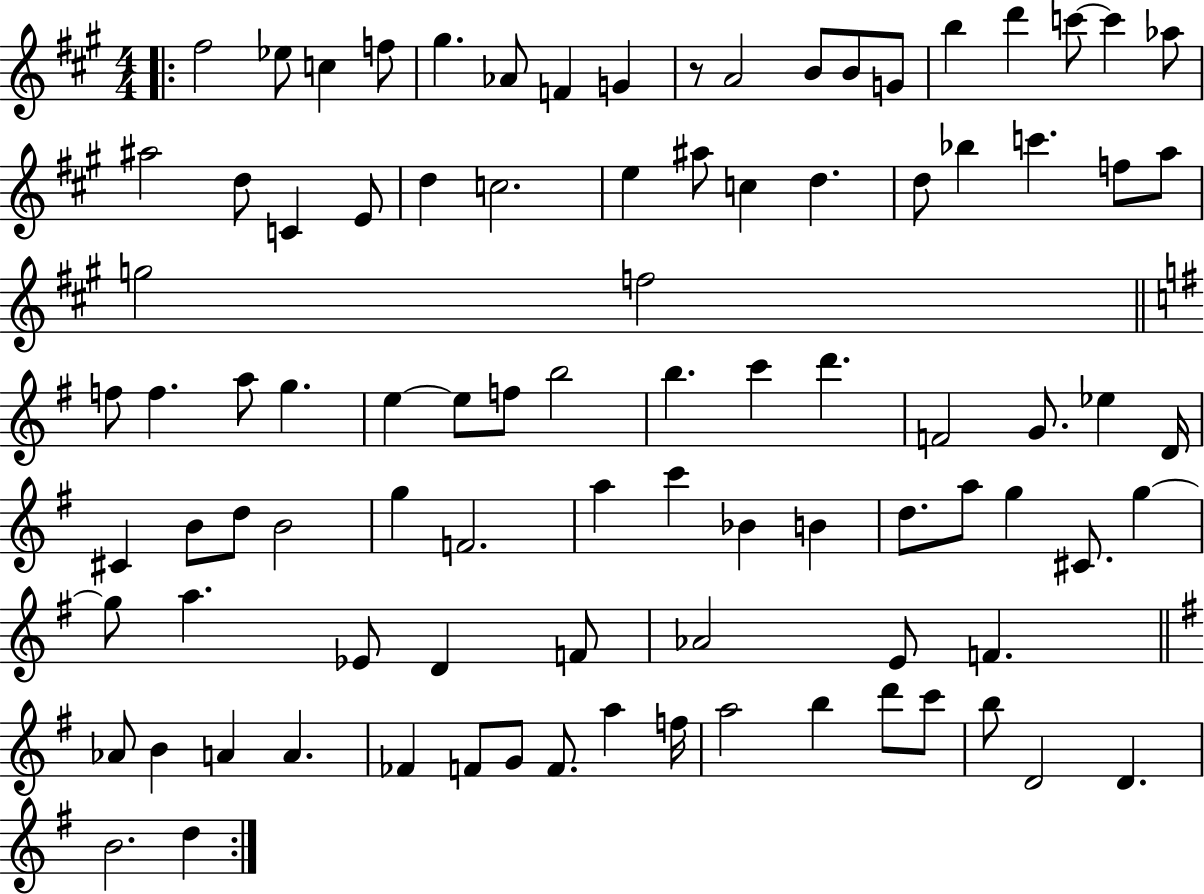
{
  \clef treble
  \numericTimeSignature
  \time 4/4
  \key a \major
  \repeat volta 2 { \bar ".|:" fis''2 ees''8 c''4 f''8 | gis''4. aes'8 f'4 g'4 | r8 a'2 b'8 b'8 g'8 | b''4 d'''4 c'''8~ c'''4 aes''8 | \break ais''2 d''8 c'4 e'8 | d''4 c''2. | e''4 ais''8 c''4 d''4. | d''8 bes''4 c'''4. f''8 a''8 | \break g''2 f''2 | \bar "||" \break \key g \major f''8 f''4. a''8 g''4. | e''4~ e''8 f''8 b''2 | b''4. c'''4 d'''4. | f'2 g'8. ees''4 d'16 | \break cis'4 b'8 d''8 b'2 | g''4 f'2. | a''4 c'''4 bes'4 b'4 | d''8. a''8 g''4 cis'8. g''4~ | \break g''8 a''4. ees'8 d'4 f'8 | aes'2 e'8 f'4. | \bar "||" \break \key g \major aes'8 b'4 a'4 a'4. | fes'4 f'8 g'8 f'8. a''4 f''16 | a''2 b''4 d'''8 c'''8 | b''8 d'2 d'4. | \break b'2. d''4 | }
}